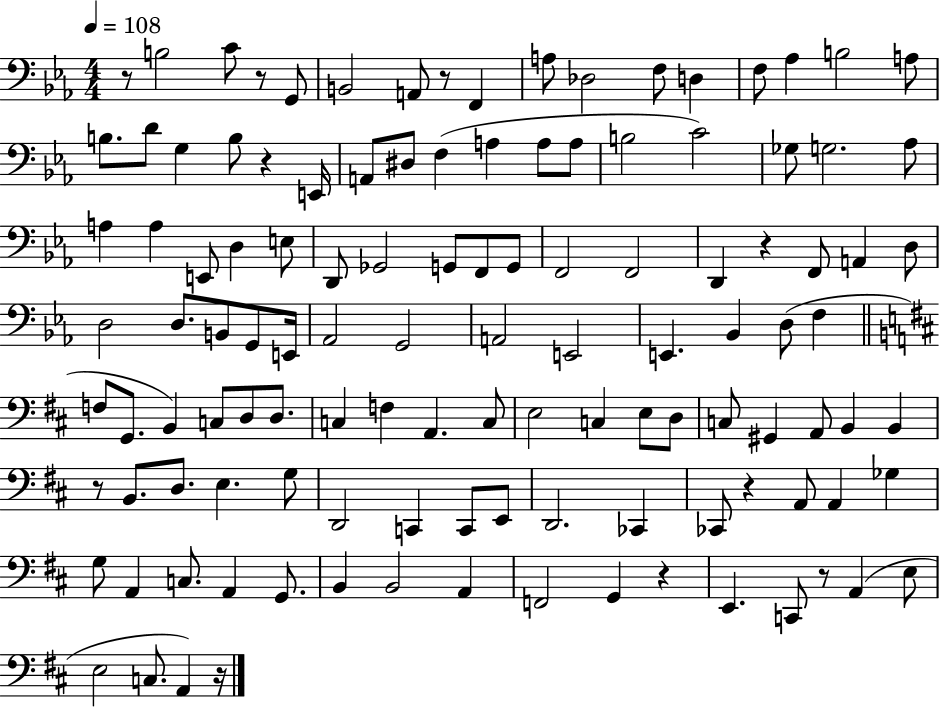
X:1
T:
M:4/4
L:1/8
Q:1/4=108
K:Eb clef=bass
z =B,4 C z G,, | =B,,4 =A,, z F,,2 | =A, _D,4 F, =D,2 | F, A,2 =B,4 =A, |
=B,3/2 D G,2 =B, z2 =E,,/2 | =A,, ^D, (F,2 =A,2 =A, =A, | =B,4 C4) | _G, =G,6 A, |
=A,2 =A,2 =E,, D,2 =E, | D,, _G,,4 =G,, F,, =G,, | F,,4 F,,4 | D,,2 z2 F,, =A,,2 D, |
D,4 D,3/2 =B,, G,, =E,,/2 | A,,4 G,,4 | =A,,4 =E,,4 | =E,,3 B,,2 (D, F,2 ||
K:D clef=bass
=F, G,,3/2 B,,2) =C, D, D,3/2 | =C,2 =F,2 A,,3 =C, | E,4 =C,2 E, D, | =C, ^G,,2 A,, B,,2 B,,2 |
z B,,3/2 D,3/2 E,3 G, | D,,4 =C,,2 =C,, E,, | D,,6 _C,,2 | _C,, z2 A,, A,,2 _G,2 |
G, A,,2 =C,3/2 A,,2 G,,3/2 | B,,2 B,,4 A,,2 | =F,,4 G,,2 z2 | E,,3 =C,, z (A,,2 E, |
E,4 =C,3/2 A,,2) z/2 |]